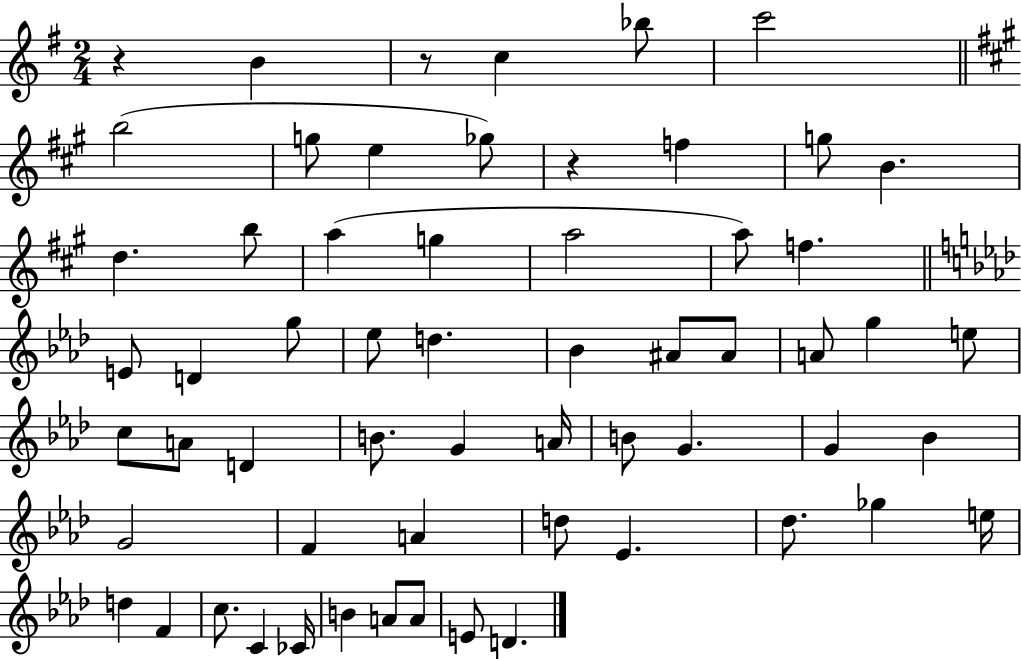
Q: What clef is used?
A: treble